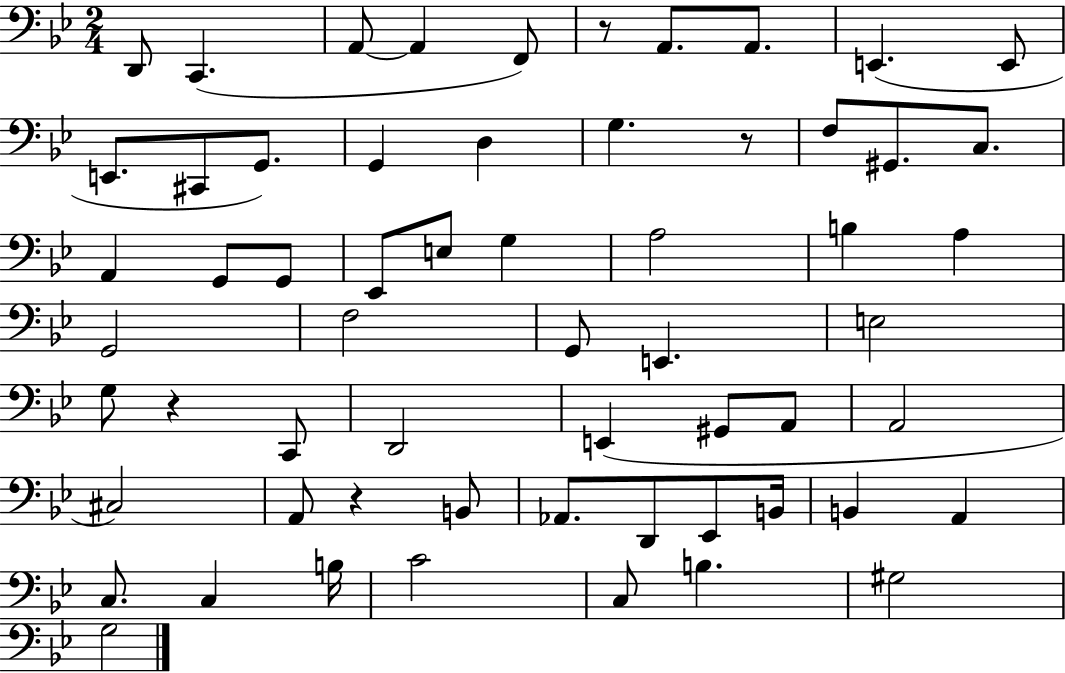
D2/e C2/q. A2/e A2/q F2/e R/e A2/e. A2/e. E2/q. E2/e E2/e. C#2/e G2/e. G2/q D3/q G3/q. R/e F3/e G#2/e. C3/e. A2/q G2/e G2/e Eb2/e E3/e G3/q A3/h B3/q A3/q G2/h F3/h G2/e E2/q. E3/h G3/e R/q C2/e D2/h E2/q G#2/e A2/e A2/h C#3/h A2/e R/q B2/e Ab2/e. D2/e Eb2/e B2/s B2/q A2/q C3/e. C3/q B3/s C4/h C3/e B3/q. G#3/h G3/h